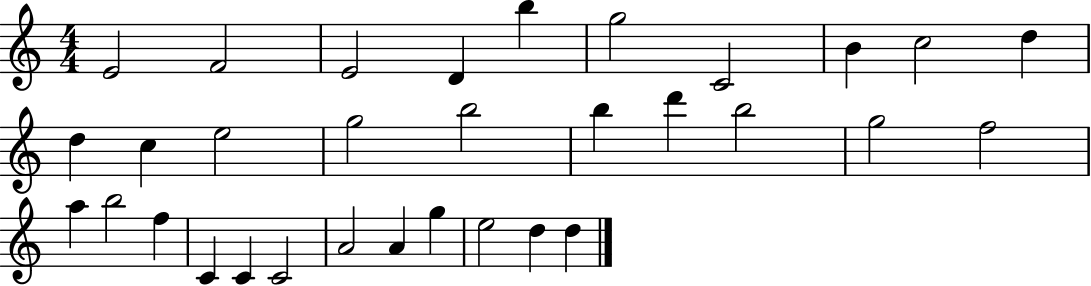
X:1
T:
M:4/4
L:1/8
K:C
E4 F4 | E4 D2 b2 | g4 C4 | B2 c4 d2 |
d2 c2 e4 | g4 b4 | b2 d'2 b4 | g4 f4 |
a2 b4 f2 | C2 C2 C4 | A4 A2 g2 | e4 d2 d2 |]